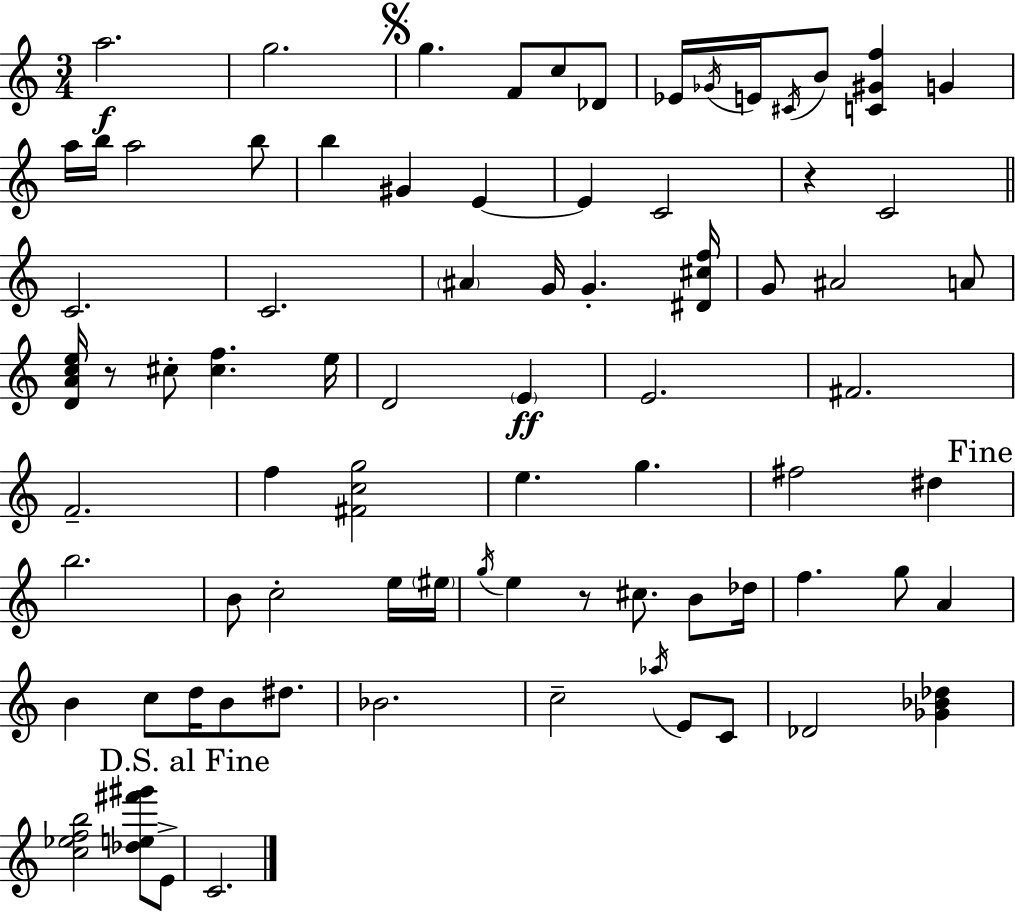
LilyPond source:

{
  \clef treble
  \numericTimeSignature
  \time 3/4
  \key a \minor
  a''2.\f | g''2. | \mark \markup { \musicglyph "scripts.segno" } g''4. f'8 c''8 des'8 | ees'16 \acciaccatura { ges'16 } e'16 \acciaccatura { cis'16 } b'8 <c' gis' f''>4 g'4 | \break a''16 b''16 a''2 b''8 | b''4 gis'4 e'4~ | e'4 c'2 | r4 c'2 | \break \bar "||" \break \key a \minor c'2. | c'2. | \parenthesize ais'4 g'16 g'4.-. <dis' cis'' f''>16 | g'8 ais'2 a'8 | \break <d' a' c'' e''>16 r8 cis''8-. <cis'' f''>4. e''16 | d'2 \parenthesize e'4\ff | e'2. | fis'2. | \break f'2.-- | f''4 <fis' c'' g''>2 | e''4. g''4. | fis''2 dis''4 | \break \once \override Score.RehearsalMark.break-visibility = #begin-of-line-invisible \once \override Score.RehearsalMark.self-alignment-X = #RIGHT \mark "Fine" b''2. | b'8 c''2-. e''16 \parenthesize eis''16 | \acciaccatura { g''16 } e''4 r8 cis''8. b'8 des''16 | f''4. g''8 a'4 | \break b'4 c''8 d''16 b'8 dis''8. | bes'2. | c''2-- \acciaccatura { aes''16 } e'8 c'8 | des'2 <ges' bes' des''>4 | \break <c'' ees'' f'' b''>2 <des'' e'' fis''' gis'''>8 e'8-> | c'2. | \once \override Score.RehearsalMark.break-visibility = #begin-of-line-invisible \once \override Score.RehearsalMark.self-alignment-X = #RIGHT \mark "D.S. al Fine" \bar "|."
}